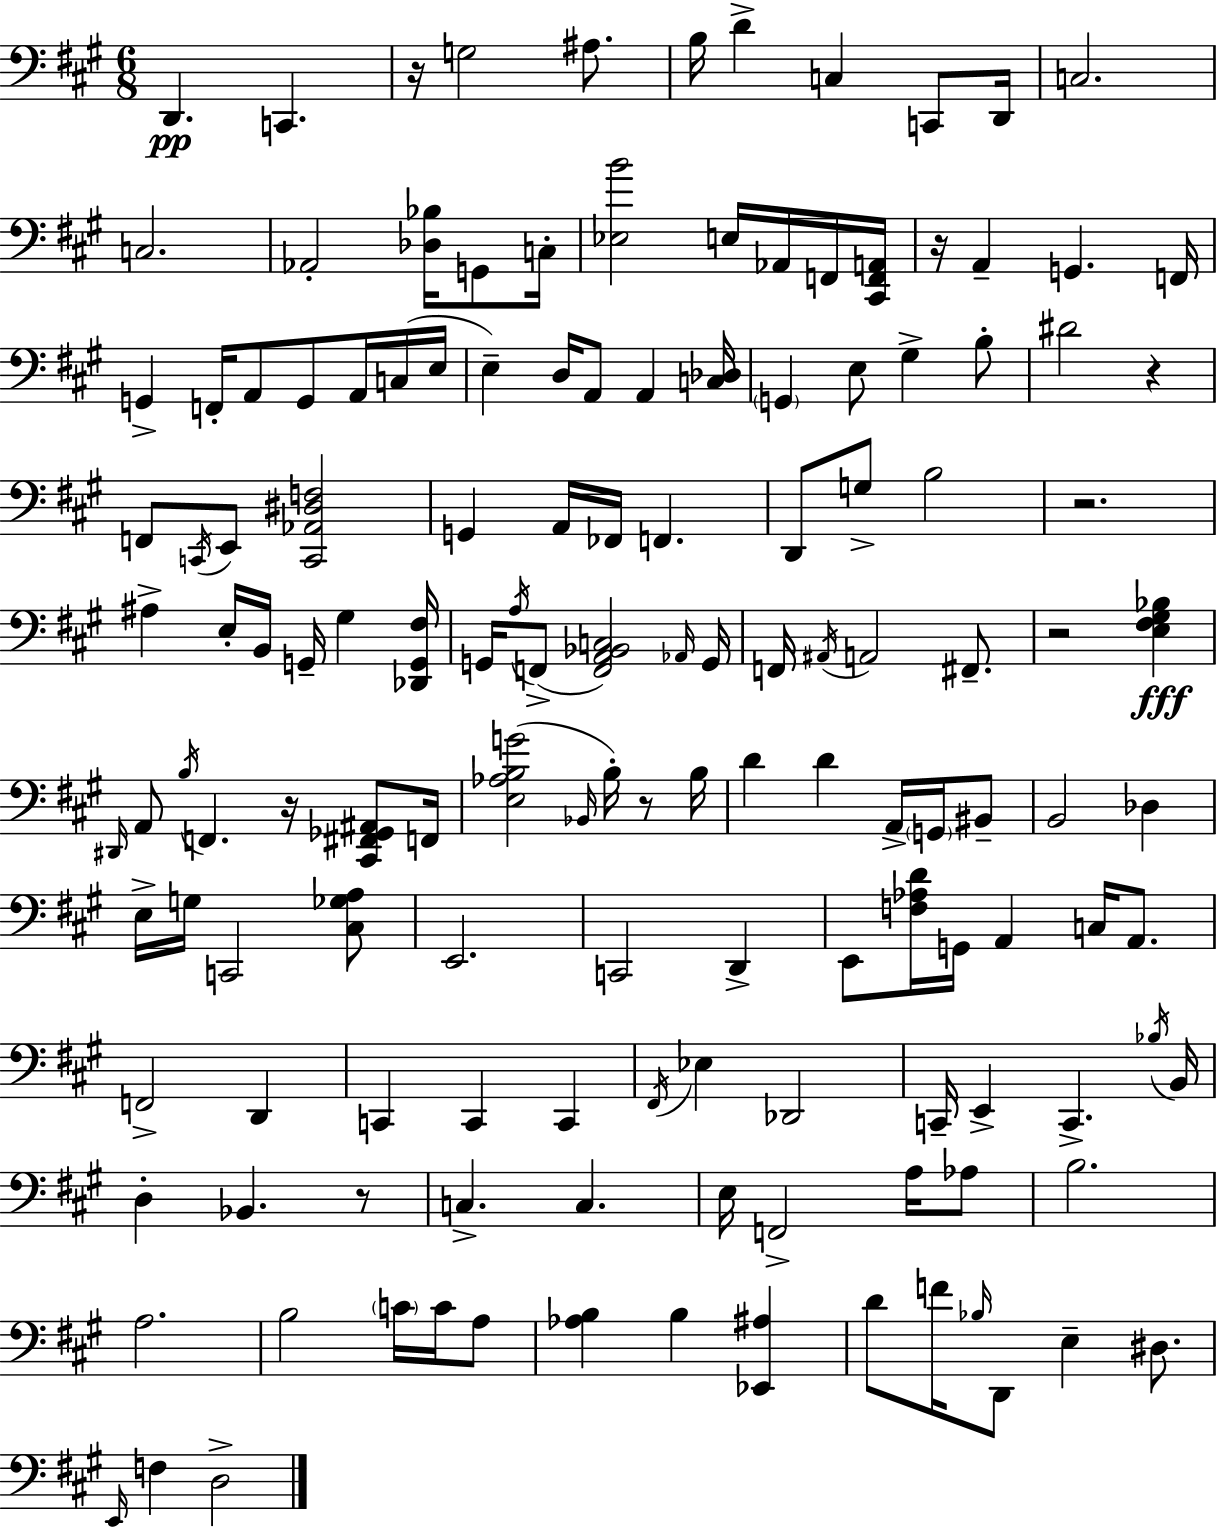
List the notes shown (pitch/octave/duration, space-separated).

D2/q. C2/q. R/s G3/h A#3/e. B3/s D4/q C3/q C2/e D2/s C3/h. C3/h. Ab2/h [Db3,Bb3]/s G2/e C3/s [Eb3,B4]/h E3/s Ab2/s F2/s [C#2,F2,A2]/s R/s A2/q G2/q. F2/s G2/q F2/s A2/e G2/e A2/s C3/s E3/s E3/q D3/s A2/e A2/q [C3,Db3]/s G2/q E3/e G#3/q B3/e D#4/h R/q F2/e {C2/s} E2/e [C2,Ab2,D#3,F3]/h G2/q A2/s Fb2/s F2/q. D2/e G3/e B3/h R/h. A#3/q E3/s B2/s G2/s G#3/q [Db2,G2,F#3]/s G2/s {A3/s} F2/e [F2,A2,Bb2,C3]/h {Ab2/s} G2/s F2/s {A#2/s} A2/h F#2/e. R/h [E3,F#3,G#3,Bb3]/q {D#2/s} A2/e {B3/s} F2/q. R/s [C#2,F#2,Gb2,A#2]/e F2/s [E3,Ab3,B3,G4]/h {Bb2/s} B3/s R/e B3/s D4/q D4/q A2/s G2/s B#2/e B2/h Db3/q E3/s G3/s C2/h [C#3,Gb3,A3]/e E2/h. C2/h D2/q E2/e [F3,Ab3,D4]/s G2/s A2/q C3/s A2/e. F2/h D2/q C2/q C2/q C2/q {F#2/s} Eb3/q Db2/h C2/s E2/q C2/q. {Bb3/s} B2/s D3/q Bb2/q. R/e C3/q. C3/q. E3/s F2/h A3/s Ab3/e B3/h. A3/h. B3/h C4/s C4/s A3/e [Ab3,B3]/q B3/q [Eb2,A#3]/q D4/e F4/s {Bb3/s} D2/e E3/q D#3/e. {E2/s} F3/q D3/h